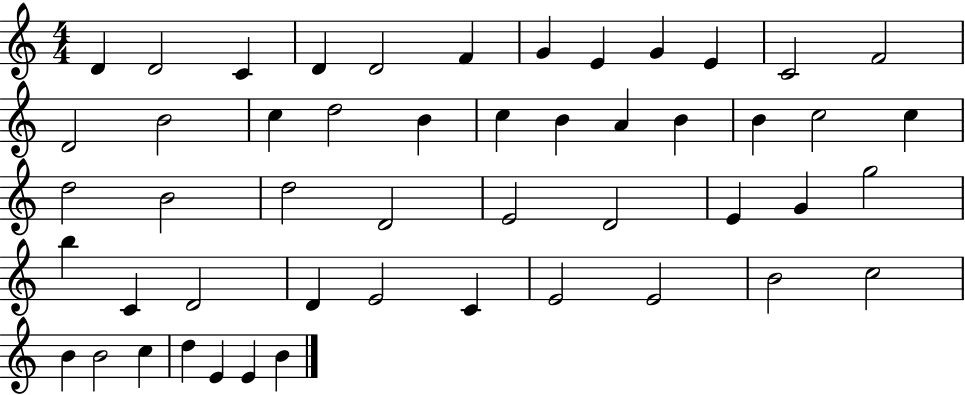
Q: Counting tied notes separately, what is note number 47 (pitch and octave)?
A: D5